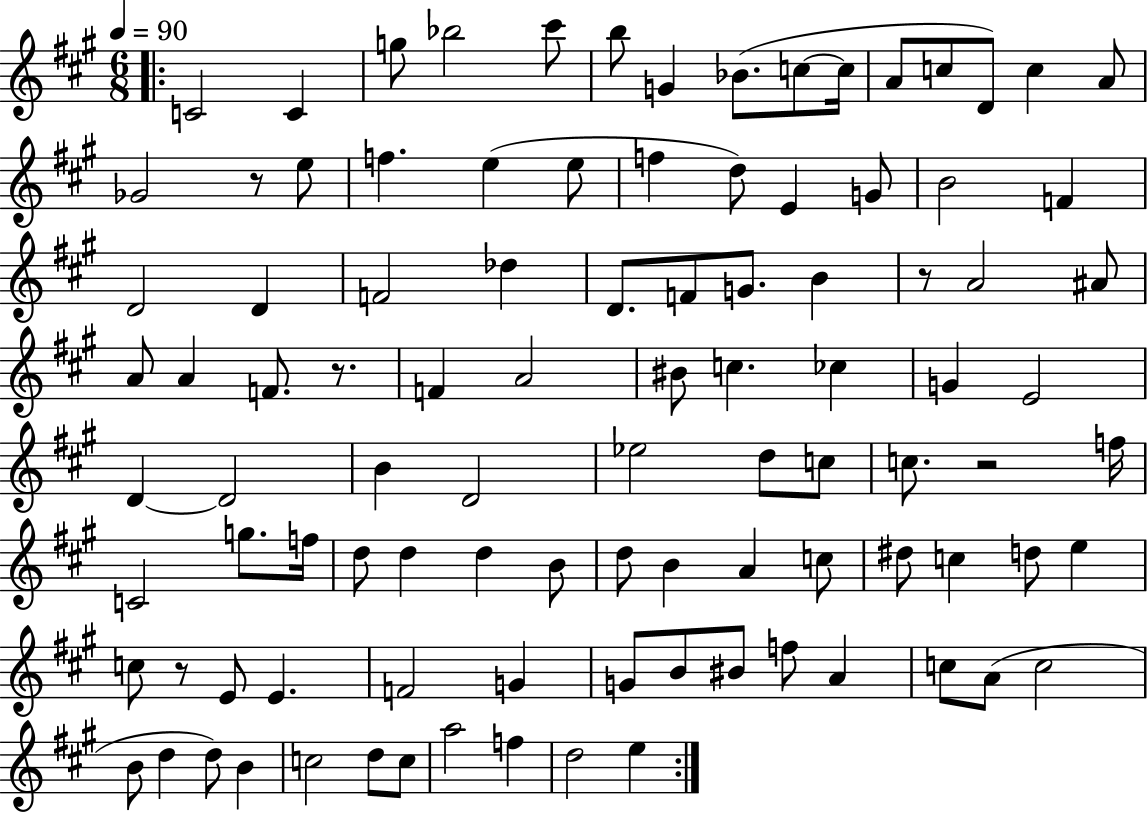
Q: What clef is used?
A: treble